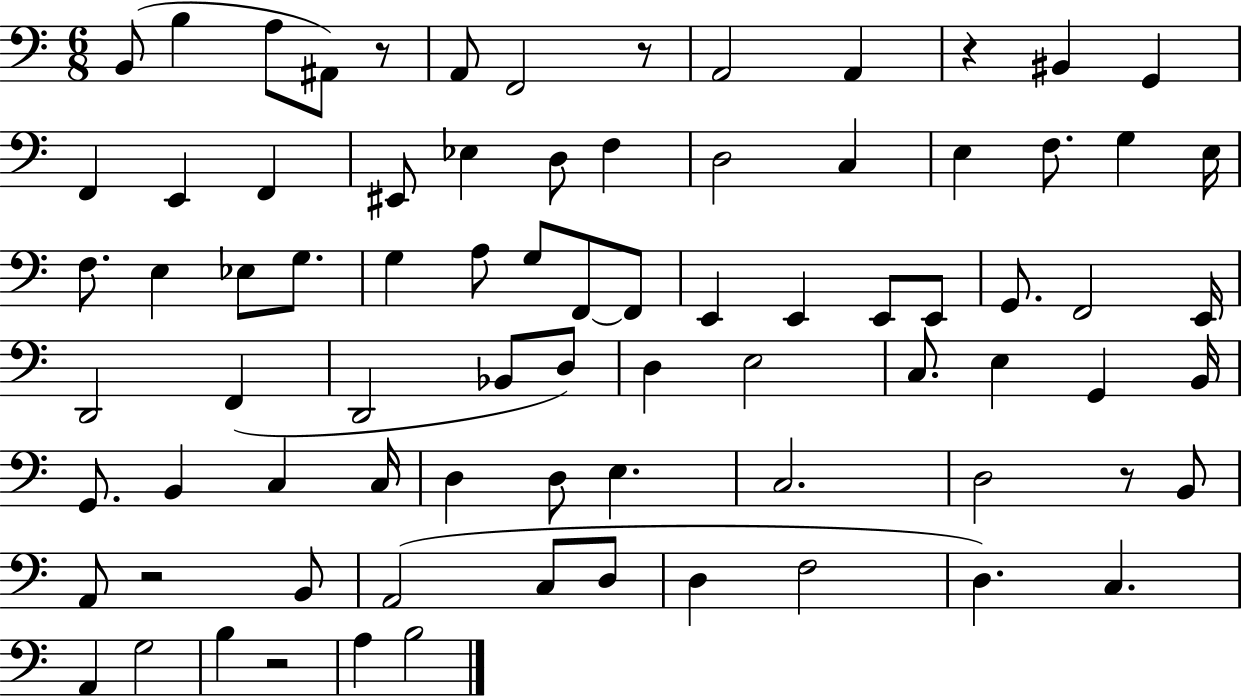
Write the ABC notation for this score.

X:1
T:
M:6/8
L:1/8
K:C clef=bass
(B,, B,2 A, ^A,,) z | A,, F,,4 z | A,,4 A,,2 | z2 ^B,,2 G,,2 |
F,,2 E,,2 F,,2 | ^E,, _E,2 D, F,2 | D,4 C,2 | E,2 F,3/2 G,2 E,/2 |
F,3/2 E,2 _E, G,3/2 | G,2 A, G, F,,- F,, | E,,2 E,,2 E,, E,, | G,,3/2 F,,4 E,,/2 |
D,,4 (F,,2 | D,,4 _B,, D,) | D,2 E,4 | C,3/2 E,2 G,,2 B,,/2 |
G,,3/2 B,,2 C,2 C,/2 | D,2 D, E,3 | C,6 | D,4 z B,, |
A,, z4 B,, | (A,,4 C, D, | D,2 F,4 | D,3) C,3 |
A,,2 G,4 | B,2 z4 | A,2 B,4 |]